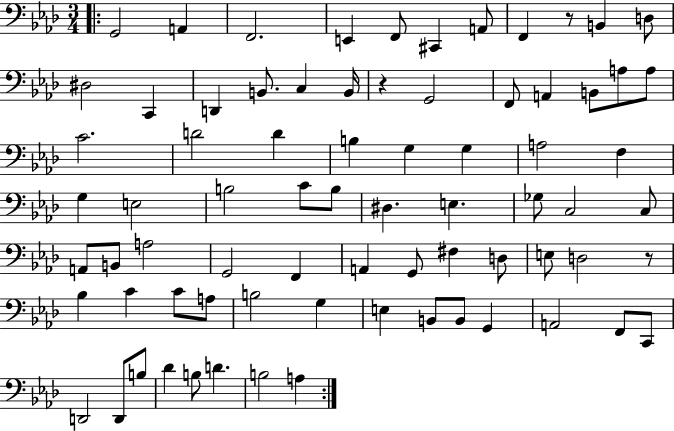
X:1
T:
M:3/4
L:1/8
K:Ab clef=bass
|: G,,4 =A,,2 | F,,6 | =E,,2 F,, ^C,,2 =A,, | F,,2 z =B,,2 =D, |
^D,4 C,,2 | =D,,2 =B,,3/2 C,2 =B,,/2 | z2 G,,4 | F,, =A,,2 =B,, =A, =A, |
C6 | =D4 =D2 | =B,2 G,2 G,2 | =A,4 F,2 |
G,2 =E,4 | =B,4 C =B, | ^D,3 =E,3 | _G, C,4 C, |
=A,, =B,, =A,4 | G,,4 F,,2 | =A,,2 G,, ^F,2 =D, | =E, =D,4 z |
B,2 C2 C =A, | =B,4 G,2 | =E,2 =B,, =B,, G,,2 | =A,,4 F,, C,, |
=D,,4 =D,, =B, | D2 =B, =D3 | =B,4 =A,2 :|